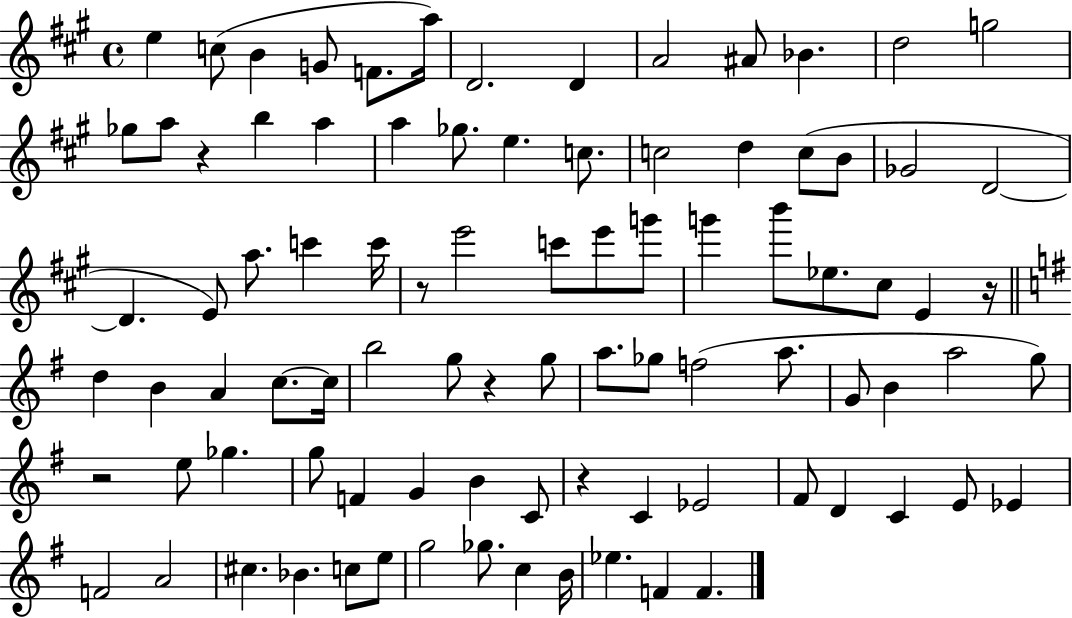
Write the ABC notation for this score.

X:1
T:
M:C
L:1/8
K:A
e2 (=c B2 =G =F3/2 a/2) | D6 D2 | A4 ^A _B3 | d4 =g4 |
_g a z2 b2 a2 | a2 _g3/2 e3 =c3/2 | =c4 d2 (=c B | _G4 D4- |
D3 E) a3/2 =c'2 =c'/2 | z e'4 =c' e' =g' | =g'2 b' _e3/2 c =E2 z/2 ||
K:G
d2 B2 A2 c3/2- c/2 | b4 g z2 g | a3/2 _g (=f4 a3/2 | G B2 a4 g) |
z4 e _g3 | g =F2 G2 B2 C | z2 C2 _E4 | F D2 C2 E _E2 |
=F4 A4 | ^c3 _B3 =c e | g4 _g3/2 c2 B/2 | _e3 =F2 =F3 |]